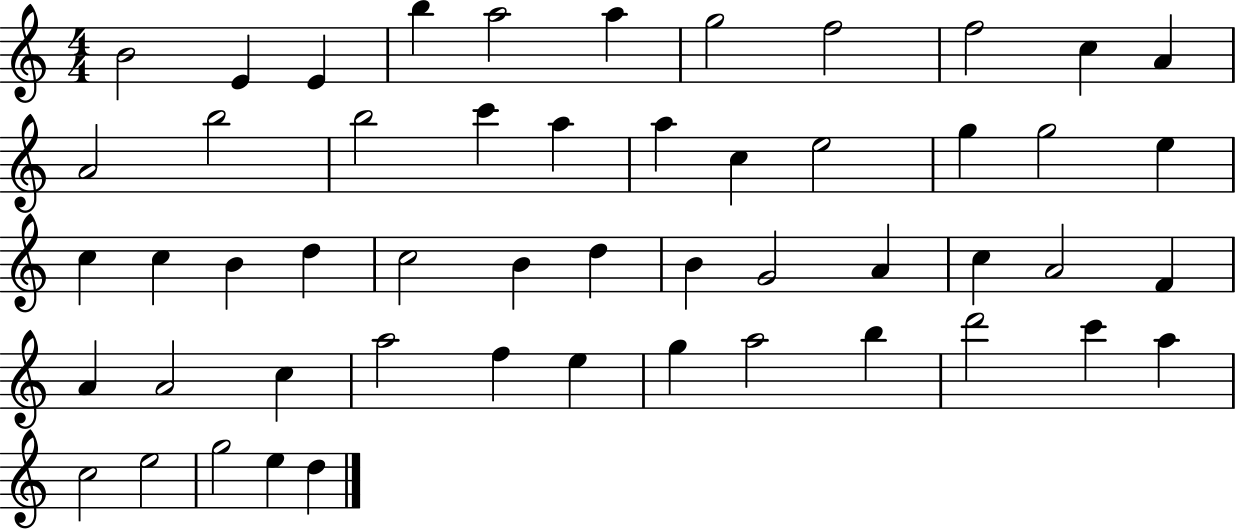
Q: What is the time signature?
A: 4/4